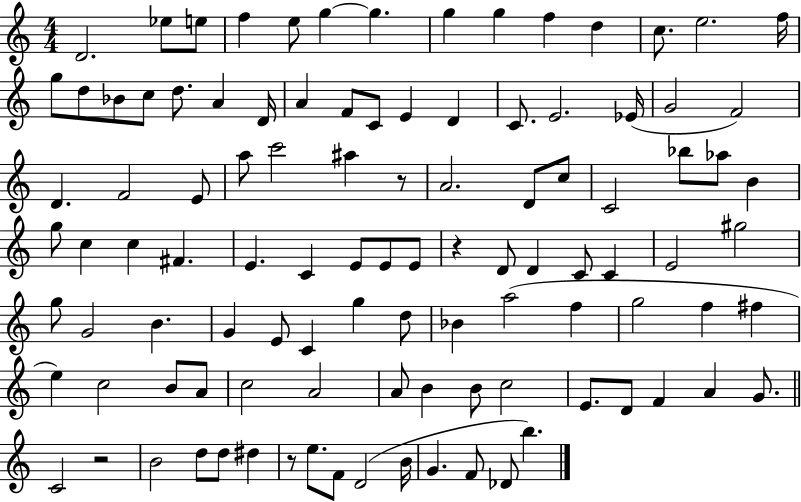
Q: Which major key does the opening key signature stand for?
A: C major